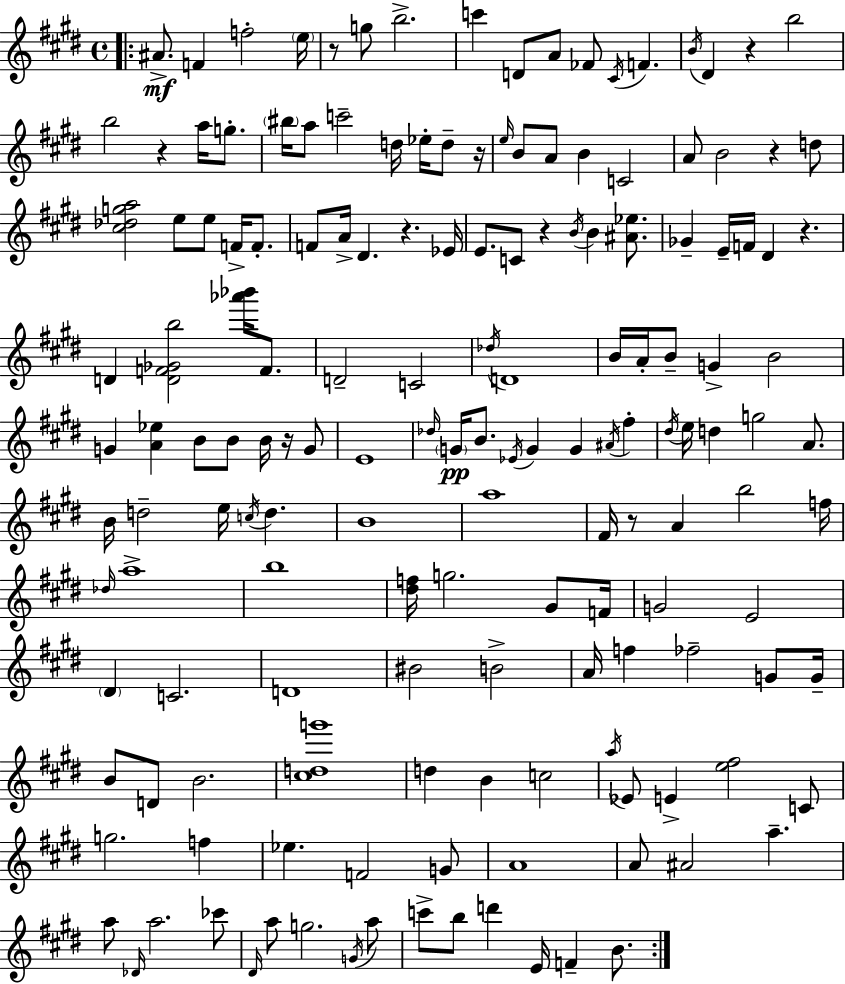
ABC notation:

X:1
T:
M:C
L:1/8
K:E
|: !mf!!accent!^A3/2 =F2 .=f4 e/2 | z =g !accent!b6 | =c'2 =D A _F {/^C/2} =F3 | {/B/2} D2 z2 b4 |
b4 z2 a/2 .=g3/2 | ^b/2 a !tenuto!=c'4 =d/2 ._e/2 !tenuto!=d z/2 | {e/2} B A B2 =C4 | A B4 z2 =d |
[c_d=ga]4 e e !accent!=F/2 .=F3/2 | =F !accent!A/2 D3 z3 _E/2 | E3/2 =C z2 {/B/2} B2 [^A_e]3/2 | !tenuto!_G2 !tenuto!E/2 =F/2 D2 z3 |
=D2 [=D=F_Gb]4 [_a'_b']/2 =F3/2 | !tenuto!=D4 =C4 | {/_d/2} =D8 | B/2 .A/2 !tenuto!B !accent!=G2 B4 |
=G2 [A_e]2 B B B/2 z/2 =G | E8 | {_d/2} !pp!=G/2 B3/2 {/_E/2} =G2 =G2 {/^A/2} .f2 | {/d/2} e/2 =d2 =g4 A3/2 |
B/2 !tenuto!=d4 e/2 {/=c/2} =d3 | B8 | a8 | F/2 z A2 b4 =f/2 |
{_d/2} !accent!a8 | b8 | [d=f]/2 =g6 ^G =F/2 | =G4 E4 |
D2 =C6 | =D8 | ^B4 !accent!=B4 | A/2 =f2 !tenuto!_f4 =G !tenuto!=G/2 |
B =D B6 | [c=d=g']8 | =d2 B2 =c4 | {/a/2} _E !accent!=E2 [=ef]4 =C |
=g6 =f2 | _e3 =F4 =G | A8 | A ^A4 !tenuto!=a3 |
a {_D/2} a6 _c' | {D/2} a =g6 {/=G/2} a | !accent!=c' b =d'2 E/2 !tenuto!=F2 B3/2 :|